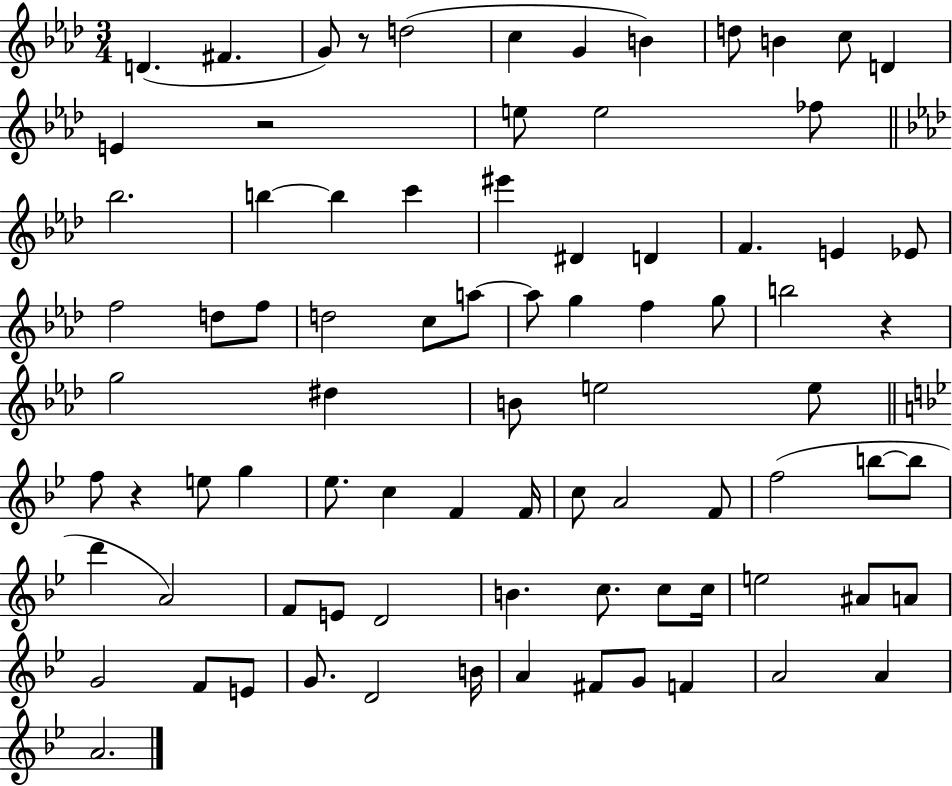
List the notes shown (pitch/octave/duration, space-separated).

D4/q. F#4/q. G4/e R/e D5/h C5/q G4/q B4/q D5/e B4/q C5/e D4/q E4/q R/h E5/e E5/h Fb5/e Bb5/h. B5/q B5/q C6/q E#6/q D#4/q D4/q F4/q. E4/q Eb4/e F5/h D5/e F5/e D5/h C5/e A5/e A5/e G5/q F5/q G5/e B5/h R/q G5/h D#5/q B4/e E5/h E5/e F5/e R/q E5/e G5/q Eb5/e. C5/q F4/q F4/s C5/e A4/h F4/e F5/h B5/e B5/e D6/q A4/h F4/e E4/e D4/h B4/q. C5/e. C5/e C5/s E5/h A#4/e A4/e G4/h F4/e E4/e G4/e. D4/h B4/s A4/q F#4/e G4/e F4/q A4/h A4/q A4/h.